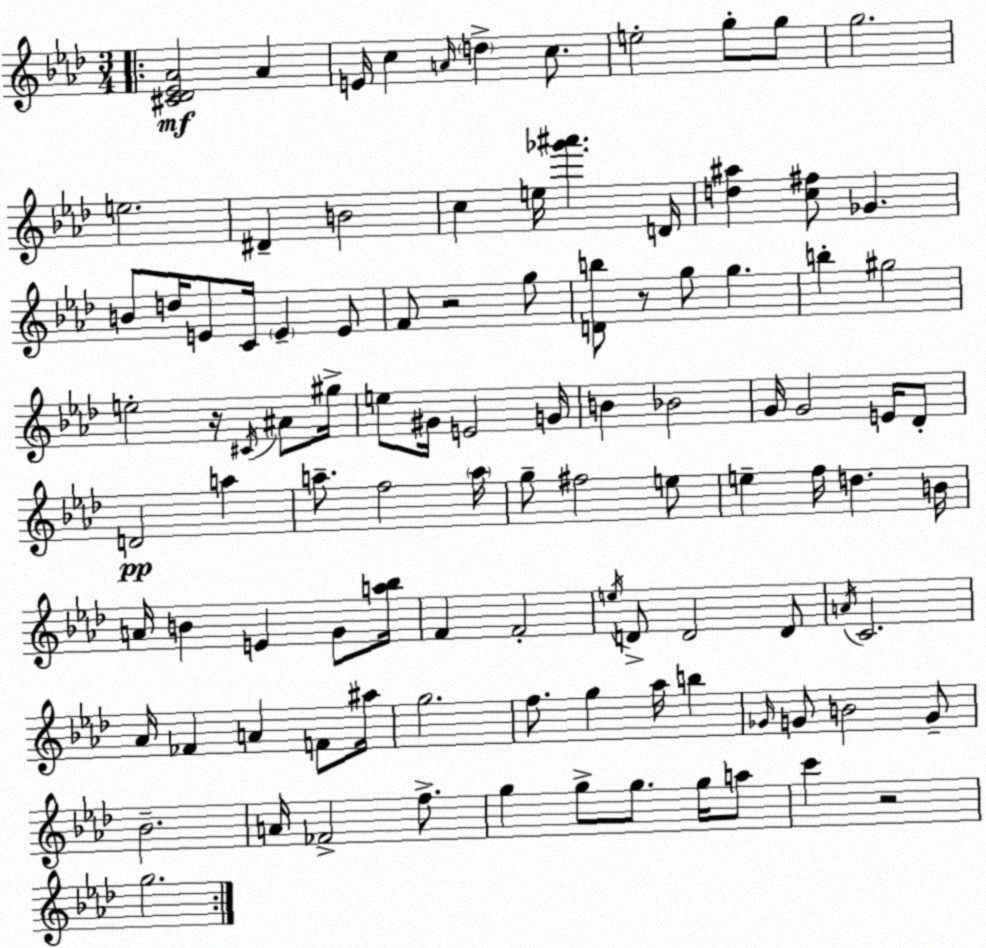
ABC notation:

X:1
T:
M:3/4
L:1/8
K:Ab
|: !mf![^CDEA]4 A2 | =E/2 c2 {=A/2} !accent!=d2 c3/2 | .=e4 .g g | g6 |
=e6 | !tenuto!^D2 =B4 | c2 =e/2 [_g'^a']3 =D/2 | [=d^a]2 [c^f] _G3 |
=B =d/2 =E C/2 !tenuto!=E2 =E | F z4 g | [=D=b] z g g3 | .=b2 ^g4 |
.=e4 z/2 {/^C/2} ^A !accent!^g/2 | =e ^G/2 =E4 =G/2 | =B2 _B4 | G/2 G4 =E/2 .D |
!pp!=D4 =a2 | !tenuto!=a3/2 f4 =a/2 | !tenuto!g ^f4 =e | !tenuto!=e2 f/2 =d3 =B/2 |
=A/2 =B2 =E2 G [=a_b]/2 | F2 .F4 | {/=e/2} !accent!=D =D4 =D | {/=A/2} C6 |
A/2 _F2 =A2 =F ^a/2 | g6 | f3/2 g2 a/2 =b2 | {_G/2} =G =B4 !tenuto!=G |
!tenuto!B6 | =A/2 !accent!_F4 !accent!=f3/2 | g2 !accent!g g3/2 g/2 =a | c'2 z4 |
g6 :|